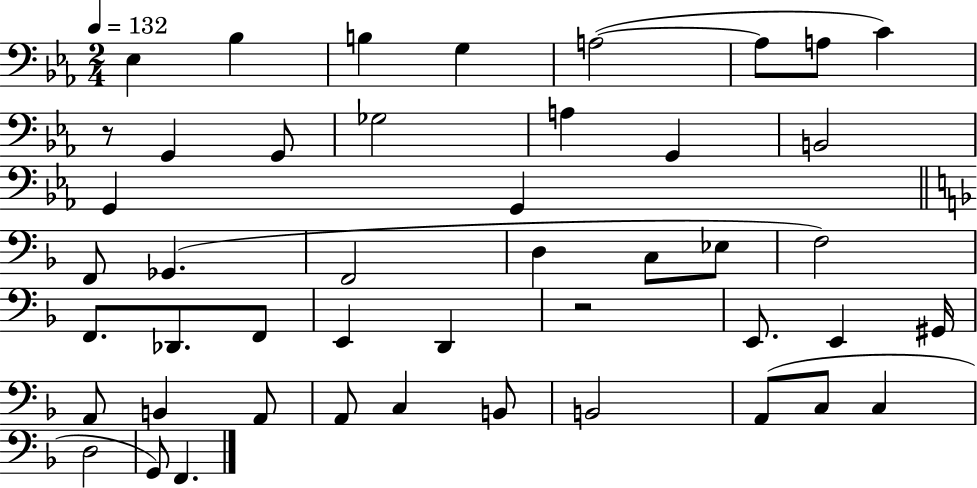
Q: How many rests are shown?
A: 2